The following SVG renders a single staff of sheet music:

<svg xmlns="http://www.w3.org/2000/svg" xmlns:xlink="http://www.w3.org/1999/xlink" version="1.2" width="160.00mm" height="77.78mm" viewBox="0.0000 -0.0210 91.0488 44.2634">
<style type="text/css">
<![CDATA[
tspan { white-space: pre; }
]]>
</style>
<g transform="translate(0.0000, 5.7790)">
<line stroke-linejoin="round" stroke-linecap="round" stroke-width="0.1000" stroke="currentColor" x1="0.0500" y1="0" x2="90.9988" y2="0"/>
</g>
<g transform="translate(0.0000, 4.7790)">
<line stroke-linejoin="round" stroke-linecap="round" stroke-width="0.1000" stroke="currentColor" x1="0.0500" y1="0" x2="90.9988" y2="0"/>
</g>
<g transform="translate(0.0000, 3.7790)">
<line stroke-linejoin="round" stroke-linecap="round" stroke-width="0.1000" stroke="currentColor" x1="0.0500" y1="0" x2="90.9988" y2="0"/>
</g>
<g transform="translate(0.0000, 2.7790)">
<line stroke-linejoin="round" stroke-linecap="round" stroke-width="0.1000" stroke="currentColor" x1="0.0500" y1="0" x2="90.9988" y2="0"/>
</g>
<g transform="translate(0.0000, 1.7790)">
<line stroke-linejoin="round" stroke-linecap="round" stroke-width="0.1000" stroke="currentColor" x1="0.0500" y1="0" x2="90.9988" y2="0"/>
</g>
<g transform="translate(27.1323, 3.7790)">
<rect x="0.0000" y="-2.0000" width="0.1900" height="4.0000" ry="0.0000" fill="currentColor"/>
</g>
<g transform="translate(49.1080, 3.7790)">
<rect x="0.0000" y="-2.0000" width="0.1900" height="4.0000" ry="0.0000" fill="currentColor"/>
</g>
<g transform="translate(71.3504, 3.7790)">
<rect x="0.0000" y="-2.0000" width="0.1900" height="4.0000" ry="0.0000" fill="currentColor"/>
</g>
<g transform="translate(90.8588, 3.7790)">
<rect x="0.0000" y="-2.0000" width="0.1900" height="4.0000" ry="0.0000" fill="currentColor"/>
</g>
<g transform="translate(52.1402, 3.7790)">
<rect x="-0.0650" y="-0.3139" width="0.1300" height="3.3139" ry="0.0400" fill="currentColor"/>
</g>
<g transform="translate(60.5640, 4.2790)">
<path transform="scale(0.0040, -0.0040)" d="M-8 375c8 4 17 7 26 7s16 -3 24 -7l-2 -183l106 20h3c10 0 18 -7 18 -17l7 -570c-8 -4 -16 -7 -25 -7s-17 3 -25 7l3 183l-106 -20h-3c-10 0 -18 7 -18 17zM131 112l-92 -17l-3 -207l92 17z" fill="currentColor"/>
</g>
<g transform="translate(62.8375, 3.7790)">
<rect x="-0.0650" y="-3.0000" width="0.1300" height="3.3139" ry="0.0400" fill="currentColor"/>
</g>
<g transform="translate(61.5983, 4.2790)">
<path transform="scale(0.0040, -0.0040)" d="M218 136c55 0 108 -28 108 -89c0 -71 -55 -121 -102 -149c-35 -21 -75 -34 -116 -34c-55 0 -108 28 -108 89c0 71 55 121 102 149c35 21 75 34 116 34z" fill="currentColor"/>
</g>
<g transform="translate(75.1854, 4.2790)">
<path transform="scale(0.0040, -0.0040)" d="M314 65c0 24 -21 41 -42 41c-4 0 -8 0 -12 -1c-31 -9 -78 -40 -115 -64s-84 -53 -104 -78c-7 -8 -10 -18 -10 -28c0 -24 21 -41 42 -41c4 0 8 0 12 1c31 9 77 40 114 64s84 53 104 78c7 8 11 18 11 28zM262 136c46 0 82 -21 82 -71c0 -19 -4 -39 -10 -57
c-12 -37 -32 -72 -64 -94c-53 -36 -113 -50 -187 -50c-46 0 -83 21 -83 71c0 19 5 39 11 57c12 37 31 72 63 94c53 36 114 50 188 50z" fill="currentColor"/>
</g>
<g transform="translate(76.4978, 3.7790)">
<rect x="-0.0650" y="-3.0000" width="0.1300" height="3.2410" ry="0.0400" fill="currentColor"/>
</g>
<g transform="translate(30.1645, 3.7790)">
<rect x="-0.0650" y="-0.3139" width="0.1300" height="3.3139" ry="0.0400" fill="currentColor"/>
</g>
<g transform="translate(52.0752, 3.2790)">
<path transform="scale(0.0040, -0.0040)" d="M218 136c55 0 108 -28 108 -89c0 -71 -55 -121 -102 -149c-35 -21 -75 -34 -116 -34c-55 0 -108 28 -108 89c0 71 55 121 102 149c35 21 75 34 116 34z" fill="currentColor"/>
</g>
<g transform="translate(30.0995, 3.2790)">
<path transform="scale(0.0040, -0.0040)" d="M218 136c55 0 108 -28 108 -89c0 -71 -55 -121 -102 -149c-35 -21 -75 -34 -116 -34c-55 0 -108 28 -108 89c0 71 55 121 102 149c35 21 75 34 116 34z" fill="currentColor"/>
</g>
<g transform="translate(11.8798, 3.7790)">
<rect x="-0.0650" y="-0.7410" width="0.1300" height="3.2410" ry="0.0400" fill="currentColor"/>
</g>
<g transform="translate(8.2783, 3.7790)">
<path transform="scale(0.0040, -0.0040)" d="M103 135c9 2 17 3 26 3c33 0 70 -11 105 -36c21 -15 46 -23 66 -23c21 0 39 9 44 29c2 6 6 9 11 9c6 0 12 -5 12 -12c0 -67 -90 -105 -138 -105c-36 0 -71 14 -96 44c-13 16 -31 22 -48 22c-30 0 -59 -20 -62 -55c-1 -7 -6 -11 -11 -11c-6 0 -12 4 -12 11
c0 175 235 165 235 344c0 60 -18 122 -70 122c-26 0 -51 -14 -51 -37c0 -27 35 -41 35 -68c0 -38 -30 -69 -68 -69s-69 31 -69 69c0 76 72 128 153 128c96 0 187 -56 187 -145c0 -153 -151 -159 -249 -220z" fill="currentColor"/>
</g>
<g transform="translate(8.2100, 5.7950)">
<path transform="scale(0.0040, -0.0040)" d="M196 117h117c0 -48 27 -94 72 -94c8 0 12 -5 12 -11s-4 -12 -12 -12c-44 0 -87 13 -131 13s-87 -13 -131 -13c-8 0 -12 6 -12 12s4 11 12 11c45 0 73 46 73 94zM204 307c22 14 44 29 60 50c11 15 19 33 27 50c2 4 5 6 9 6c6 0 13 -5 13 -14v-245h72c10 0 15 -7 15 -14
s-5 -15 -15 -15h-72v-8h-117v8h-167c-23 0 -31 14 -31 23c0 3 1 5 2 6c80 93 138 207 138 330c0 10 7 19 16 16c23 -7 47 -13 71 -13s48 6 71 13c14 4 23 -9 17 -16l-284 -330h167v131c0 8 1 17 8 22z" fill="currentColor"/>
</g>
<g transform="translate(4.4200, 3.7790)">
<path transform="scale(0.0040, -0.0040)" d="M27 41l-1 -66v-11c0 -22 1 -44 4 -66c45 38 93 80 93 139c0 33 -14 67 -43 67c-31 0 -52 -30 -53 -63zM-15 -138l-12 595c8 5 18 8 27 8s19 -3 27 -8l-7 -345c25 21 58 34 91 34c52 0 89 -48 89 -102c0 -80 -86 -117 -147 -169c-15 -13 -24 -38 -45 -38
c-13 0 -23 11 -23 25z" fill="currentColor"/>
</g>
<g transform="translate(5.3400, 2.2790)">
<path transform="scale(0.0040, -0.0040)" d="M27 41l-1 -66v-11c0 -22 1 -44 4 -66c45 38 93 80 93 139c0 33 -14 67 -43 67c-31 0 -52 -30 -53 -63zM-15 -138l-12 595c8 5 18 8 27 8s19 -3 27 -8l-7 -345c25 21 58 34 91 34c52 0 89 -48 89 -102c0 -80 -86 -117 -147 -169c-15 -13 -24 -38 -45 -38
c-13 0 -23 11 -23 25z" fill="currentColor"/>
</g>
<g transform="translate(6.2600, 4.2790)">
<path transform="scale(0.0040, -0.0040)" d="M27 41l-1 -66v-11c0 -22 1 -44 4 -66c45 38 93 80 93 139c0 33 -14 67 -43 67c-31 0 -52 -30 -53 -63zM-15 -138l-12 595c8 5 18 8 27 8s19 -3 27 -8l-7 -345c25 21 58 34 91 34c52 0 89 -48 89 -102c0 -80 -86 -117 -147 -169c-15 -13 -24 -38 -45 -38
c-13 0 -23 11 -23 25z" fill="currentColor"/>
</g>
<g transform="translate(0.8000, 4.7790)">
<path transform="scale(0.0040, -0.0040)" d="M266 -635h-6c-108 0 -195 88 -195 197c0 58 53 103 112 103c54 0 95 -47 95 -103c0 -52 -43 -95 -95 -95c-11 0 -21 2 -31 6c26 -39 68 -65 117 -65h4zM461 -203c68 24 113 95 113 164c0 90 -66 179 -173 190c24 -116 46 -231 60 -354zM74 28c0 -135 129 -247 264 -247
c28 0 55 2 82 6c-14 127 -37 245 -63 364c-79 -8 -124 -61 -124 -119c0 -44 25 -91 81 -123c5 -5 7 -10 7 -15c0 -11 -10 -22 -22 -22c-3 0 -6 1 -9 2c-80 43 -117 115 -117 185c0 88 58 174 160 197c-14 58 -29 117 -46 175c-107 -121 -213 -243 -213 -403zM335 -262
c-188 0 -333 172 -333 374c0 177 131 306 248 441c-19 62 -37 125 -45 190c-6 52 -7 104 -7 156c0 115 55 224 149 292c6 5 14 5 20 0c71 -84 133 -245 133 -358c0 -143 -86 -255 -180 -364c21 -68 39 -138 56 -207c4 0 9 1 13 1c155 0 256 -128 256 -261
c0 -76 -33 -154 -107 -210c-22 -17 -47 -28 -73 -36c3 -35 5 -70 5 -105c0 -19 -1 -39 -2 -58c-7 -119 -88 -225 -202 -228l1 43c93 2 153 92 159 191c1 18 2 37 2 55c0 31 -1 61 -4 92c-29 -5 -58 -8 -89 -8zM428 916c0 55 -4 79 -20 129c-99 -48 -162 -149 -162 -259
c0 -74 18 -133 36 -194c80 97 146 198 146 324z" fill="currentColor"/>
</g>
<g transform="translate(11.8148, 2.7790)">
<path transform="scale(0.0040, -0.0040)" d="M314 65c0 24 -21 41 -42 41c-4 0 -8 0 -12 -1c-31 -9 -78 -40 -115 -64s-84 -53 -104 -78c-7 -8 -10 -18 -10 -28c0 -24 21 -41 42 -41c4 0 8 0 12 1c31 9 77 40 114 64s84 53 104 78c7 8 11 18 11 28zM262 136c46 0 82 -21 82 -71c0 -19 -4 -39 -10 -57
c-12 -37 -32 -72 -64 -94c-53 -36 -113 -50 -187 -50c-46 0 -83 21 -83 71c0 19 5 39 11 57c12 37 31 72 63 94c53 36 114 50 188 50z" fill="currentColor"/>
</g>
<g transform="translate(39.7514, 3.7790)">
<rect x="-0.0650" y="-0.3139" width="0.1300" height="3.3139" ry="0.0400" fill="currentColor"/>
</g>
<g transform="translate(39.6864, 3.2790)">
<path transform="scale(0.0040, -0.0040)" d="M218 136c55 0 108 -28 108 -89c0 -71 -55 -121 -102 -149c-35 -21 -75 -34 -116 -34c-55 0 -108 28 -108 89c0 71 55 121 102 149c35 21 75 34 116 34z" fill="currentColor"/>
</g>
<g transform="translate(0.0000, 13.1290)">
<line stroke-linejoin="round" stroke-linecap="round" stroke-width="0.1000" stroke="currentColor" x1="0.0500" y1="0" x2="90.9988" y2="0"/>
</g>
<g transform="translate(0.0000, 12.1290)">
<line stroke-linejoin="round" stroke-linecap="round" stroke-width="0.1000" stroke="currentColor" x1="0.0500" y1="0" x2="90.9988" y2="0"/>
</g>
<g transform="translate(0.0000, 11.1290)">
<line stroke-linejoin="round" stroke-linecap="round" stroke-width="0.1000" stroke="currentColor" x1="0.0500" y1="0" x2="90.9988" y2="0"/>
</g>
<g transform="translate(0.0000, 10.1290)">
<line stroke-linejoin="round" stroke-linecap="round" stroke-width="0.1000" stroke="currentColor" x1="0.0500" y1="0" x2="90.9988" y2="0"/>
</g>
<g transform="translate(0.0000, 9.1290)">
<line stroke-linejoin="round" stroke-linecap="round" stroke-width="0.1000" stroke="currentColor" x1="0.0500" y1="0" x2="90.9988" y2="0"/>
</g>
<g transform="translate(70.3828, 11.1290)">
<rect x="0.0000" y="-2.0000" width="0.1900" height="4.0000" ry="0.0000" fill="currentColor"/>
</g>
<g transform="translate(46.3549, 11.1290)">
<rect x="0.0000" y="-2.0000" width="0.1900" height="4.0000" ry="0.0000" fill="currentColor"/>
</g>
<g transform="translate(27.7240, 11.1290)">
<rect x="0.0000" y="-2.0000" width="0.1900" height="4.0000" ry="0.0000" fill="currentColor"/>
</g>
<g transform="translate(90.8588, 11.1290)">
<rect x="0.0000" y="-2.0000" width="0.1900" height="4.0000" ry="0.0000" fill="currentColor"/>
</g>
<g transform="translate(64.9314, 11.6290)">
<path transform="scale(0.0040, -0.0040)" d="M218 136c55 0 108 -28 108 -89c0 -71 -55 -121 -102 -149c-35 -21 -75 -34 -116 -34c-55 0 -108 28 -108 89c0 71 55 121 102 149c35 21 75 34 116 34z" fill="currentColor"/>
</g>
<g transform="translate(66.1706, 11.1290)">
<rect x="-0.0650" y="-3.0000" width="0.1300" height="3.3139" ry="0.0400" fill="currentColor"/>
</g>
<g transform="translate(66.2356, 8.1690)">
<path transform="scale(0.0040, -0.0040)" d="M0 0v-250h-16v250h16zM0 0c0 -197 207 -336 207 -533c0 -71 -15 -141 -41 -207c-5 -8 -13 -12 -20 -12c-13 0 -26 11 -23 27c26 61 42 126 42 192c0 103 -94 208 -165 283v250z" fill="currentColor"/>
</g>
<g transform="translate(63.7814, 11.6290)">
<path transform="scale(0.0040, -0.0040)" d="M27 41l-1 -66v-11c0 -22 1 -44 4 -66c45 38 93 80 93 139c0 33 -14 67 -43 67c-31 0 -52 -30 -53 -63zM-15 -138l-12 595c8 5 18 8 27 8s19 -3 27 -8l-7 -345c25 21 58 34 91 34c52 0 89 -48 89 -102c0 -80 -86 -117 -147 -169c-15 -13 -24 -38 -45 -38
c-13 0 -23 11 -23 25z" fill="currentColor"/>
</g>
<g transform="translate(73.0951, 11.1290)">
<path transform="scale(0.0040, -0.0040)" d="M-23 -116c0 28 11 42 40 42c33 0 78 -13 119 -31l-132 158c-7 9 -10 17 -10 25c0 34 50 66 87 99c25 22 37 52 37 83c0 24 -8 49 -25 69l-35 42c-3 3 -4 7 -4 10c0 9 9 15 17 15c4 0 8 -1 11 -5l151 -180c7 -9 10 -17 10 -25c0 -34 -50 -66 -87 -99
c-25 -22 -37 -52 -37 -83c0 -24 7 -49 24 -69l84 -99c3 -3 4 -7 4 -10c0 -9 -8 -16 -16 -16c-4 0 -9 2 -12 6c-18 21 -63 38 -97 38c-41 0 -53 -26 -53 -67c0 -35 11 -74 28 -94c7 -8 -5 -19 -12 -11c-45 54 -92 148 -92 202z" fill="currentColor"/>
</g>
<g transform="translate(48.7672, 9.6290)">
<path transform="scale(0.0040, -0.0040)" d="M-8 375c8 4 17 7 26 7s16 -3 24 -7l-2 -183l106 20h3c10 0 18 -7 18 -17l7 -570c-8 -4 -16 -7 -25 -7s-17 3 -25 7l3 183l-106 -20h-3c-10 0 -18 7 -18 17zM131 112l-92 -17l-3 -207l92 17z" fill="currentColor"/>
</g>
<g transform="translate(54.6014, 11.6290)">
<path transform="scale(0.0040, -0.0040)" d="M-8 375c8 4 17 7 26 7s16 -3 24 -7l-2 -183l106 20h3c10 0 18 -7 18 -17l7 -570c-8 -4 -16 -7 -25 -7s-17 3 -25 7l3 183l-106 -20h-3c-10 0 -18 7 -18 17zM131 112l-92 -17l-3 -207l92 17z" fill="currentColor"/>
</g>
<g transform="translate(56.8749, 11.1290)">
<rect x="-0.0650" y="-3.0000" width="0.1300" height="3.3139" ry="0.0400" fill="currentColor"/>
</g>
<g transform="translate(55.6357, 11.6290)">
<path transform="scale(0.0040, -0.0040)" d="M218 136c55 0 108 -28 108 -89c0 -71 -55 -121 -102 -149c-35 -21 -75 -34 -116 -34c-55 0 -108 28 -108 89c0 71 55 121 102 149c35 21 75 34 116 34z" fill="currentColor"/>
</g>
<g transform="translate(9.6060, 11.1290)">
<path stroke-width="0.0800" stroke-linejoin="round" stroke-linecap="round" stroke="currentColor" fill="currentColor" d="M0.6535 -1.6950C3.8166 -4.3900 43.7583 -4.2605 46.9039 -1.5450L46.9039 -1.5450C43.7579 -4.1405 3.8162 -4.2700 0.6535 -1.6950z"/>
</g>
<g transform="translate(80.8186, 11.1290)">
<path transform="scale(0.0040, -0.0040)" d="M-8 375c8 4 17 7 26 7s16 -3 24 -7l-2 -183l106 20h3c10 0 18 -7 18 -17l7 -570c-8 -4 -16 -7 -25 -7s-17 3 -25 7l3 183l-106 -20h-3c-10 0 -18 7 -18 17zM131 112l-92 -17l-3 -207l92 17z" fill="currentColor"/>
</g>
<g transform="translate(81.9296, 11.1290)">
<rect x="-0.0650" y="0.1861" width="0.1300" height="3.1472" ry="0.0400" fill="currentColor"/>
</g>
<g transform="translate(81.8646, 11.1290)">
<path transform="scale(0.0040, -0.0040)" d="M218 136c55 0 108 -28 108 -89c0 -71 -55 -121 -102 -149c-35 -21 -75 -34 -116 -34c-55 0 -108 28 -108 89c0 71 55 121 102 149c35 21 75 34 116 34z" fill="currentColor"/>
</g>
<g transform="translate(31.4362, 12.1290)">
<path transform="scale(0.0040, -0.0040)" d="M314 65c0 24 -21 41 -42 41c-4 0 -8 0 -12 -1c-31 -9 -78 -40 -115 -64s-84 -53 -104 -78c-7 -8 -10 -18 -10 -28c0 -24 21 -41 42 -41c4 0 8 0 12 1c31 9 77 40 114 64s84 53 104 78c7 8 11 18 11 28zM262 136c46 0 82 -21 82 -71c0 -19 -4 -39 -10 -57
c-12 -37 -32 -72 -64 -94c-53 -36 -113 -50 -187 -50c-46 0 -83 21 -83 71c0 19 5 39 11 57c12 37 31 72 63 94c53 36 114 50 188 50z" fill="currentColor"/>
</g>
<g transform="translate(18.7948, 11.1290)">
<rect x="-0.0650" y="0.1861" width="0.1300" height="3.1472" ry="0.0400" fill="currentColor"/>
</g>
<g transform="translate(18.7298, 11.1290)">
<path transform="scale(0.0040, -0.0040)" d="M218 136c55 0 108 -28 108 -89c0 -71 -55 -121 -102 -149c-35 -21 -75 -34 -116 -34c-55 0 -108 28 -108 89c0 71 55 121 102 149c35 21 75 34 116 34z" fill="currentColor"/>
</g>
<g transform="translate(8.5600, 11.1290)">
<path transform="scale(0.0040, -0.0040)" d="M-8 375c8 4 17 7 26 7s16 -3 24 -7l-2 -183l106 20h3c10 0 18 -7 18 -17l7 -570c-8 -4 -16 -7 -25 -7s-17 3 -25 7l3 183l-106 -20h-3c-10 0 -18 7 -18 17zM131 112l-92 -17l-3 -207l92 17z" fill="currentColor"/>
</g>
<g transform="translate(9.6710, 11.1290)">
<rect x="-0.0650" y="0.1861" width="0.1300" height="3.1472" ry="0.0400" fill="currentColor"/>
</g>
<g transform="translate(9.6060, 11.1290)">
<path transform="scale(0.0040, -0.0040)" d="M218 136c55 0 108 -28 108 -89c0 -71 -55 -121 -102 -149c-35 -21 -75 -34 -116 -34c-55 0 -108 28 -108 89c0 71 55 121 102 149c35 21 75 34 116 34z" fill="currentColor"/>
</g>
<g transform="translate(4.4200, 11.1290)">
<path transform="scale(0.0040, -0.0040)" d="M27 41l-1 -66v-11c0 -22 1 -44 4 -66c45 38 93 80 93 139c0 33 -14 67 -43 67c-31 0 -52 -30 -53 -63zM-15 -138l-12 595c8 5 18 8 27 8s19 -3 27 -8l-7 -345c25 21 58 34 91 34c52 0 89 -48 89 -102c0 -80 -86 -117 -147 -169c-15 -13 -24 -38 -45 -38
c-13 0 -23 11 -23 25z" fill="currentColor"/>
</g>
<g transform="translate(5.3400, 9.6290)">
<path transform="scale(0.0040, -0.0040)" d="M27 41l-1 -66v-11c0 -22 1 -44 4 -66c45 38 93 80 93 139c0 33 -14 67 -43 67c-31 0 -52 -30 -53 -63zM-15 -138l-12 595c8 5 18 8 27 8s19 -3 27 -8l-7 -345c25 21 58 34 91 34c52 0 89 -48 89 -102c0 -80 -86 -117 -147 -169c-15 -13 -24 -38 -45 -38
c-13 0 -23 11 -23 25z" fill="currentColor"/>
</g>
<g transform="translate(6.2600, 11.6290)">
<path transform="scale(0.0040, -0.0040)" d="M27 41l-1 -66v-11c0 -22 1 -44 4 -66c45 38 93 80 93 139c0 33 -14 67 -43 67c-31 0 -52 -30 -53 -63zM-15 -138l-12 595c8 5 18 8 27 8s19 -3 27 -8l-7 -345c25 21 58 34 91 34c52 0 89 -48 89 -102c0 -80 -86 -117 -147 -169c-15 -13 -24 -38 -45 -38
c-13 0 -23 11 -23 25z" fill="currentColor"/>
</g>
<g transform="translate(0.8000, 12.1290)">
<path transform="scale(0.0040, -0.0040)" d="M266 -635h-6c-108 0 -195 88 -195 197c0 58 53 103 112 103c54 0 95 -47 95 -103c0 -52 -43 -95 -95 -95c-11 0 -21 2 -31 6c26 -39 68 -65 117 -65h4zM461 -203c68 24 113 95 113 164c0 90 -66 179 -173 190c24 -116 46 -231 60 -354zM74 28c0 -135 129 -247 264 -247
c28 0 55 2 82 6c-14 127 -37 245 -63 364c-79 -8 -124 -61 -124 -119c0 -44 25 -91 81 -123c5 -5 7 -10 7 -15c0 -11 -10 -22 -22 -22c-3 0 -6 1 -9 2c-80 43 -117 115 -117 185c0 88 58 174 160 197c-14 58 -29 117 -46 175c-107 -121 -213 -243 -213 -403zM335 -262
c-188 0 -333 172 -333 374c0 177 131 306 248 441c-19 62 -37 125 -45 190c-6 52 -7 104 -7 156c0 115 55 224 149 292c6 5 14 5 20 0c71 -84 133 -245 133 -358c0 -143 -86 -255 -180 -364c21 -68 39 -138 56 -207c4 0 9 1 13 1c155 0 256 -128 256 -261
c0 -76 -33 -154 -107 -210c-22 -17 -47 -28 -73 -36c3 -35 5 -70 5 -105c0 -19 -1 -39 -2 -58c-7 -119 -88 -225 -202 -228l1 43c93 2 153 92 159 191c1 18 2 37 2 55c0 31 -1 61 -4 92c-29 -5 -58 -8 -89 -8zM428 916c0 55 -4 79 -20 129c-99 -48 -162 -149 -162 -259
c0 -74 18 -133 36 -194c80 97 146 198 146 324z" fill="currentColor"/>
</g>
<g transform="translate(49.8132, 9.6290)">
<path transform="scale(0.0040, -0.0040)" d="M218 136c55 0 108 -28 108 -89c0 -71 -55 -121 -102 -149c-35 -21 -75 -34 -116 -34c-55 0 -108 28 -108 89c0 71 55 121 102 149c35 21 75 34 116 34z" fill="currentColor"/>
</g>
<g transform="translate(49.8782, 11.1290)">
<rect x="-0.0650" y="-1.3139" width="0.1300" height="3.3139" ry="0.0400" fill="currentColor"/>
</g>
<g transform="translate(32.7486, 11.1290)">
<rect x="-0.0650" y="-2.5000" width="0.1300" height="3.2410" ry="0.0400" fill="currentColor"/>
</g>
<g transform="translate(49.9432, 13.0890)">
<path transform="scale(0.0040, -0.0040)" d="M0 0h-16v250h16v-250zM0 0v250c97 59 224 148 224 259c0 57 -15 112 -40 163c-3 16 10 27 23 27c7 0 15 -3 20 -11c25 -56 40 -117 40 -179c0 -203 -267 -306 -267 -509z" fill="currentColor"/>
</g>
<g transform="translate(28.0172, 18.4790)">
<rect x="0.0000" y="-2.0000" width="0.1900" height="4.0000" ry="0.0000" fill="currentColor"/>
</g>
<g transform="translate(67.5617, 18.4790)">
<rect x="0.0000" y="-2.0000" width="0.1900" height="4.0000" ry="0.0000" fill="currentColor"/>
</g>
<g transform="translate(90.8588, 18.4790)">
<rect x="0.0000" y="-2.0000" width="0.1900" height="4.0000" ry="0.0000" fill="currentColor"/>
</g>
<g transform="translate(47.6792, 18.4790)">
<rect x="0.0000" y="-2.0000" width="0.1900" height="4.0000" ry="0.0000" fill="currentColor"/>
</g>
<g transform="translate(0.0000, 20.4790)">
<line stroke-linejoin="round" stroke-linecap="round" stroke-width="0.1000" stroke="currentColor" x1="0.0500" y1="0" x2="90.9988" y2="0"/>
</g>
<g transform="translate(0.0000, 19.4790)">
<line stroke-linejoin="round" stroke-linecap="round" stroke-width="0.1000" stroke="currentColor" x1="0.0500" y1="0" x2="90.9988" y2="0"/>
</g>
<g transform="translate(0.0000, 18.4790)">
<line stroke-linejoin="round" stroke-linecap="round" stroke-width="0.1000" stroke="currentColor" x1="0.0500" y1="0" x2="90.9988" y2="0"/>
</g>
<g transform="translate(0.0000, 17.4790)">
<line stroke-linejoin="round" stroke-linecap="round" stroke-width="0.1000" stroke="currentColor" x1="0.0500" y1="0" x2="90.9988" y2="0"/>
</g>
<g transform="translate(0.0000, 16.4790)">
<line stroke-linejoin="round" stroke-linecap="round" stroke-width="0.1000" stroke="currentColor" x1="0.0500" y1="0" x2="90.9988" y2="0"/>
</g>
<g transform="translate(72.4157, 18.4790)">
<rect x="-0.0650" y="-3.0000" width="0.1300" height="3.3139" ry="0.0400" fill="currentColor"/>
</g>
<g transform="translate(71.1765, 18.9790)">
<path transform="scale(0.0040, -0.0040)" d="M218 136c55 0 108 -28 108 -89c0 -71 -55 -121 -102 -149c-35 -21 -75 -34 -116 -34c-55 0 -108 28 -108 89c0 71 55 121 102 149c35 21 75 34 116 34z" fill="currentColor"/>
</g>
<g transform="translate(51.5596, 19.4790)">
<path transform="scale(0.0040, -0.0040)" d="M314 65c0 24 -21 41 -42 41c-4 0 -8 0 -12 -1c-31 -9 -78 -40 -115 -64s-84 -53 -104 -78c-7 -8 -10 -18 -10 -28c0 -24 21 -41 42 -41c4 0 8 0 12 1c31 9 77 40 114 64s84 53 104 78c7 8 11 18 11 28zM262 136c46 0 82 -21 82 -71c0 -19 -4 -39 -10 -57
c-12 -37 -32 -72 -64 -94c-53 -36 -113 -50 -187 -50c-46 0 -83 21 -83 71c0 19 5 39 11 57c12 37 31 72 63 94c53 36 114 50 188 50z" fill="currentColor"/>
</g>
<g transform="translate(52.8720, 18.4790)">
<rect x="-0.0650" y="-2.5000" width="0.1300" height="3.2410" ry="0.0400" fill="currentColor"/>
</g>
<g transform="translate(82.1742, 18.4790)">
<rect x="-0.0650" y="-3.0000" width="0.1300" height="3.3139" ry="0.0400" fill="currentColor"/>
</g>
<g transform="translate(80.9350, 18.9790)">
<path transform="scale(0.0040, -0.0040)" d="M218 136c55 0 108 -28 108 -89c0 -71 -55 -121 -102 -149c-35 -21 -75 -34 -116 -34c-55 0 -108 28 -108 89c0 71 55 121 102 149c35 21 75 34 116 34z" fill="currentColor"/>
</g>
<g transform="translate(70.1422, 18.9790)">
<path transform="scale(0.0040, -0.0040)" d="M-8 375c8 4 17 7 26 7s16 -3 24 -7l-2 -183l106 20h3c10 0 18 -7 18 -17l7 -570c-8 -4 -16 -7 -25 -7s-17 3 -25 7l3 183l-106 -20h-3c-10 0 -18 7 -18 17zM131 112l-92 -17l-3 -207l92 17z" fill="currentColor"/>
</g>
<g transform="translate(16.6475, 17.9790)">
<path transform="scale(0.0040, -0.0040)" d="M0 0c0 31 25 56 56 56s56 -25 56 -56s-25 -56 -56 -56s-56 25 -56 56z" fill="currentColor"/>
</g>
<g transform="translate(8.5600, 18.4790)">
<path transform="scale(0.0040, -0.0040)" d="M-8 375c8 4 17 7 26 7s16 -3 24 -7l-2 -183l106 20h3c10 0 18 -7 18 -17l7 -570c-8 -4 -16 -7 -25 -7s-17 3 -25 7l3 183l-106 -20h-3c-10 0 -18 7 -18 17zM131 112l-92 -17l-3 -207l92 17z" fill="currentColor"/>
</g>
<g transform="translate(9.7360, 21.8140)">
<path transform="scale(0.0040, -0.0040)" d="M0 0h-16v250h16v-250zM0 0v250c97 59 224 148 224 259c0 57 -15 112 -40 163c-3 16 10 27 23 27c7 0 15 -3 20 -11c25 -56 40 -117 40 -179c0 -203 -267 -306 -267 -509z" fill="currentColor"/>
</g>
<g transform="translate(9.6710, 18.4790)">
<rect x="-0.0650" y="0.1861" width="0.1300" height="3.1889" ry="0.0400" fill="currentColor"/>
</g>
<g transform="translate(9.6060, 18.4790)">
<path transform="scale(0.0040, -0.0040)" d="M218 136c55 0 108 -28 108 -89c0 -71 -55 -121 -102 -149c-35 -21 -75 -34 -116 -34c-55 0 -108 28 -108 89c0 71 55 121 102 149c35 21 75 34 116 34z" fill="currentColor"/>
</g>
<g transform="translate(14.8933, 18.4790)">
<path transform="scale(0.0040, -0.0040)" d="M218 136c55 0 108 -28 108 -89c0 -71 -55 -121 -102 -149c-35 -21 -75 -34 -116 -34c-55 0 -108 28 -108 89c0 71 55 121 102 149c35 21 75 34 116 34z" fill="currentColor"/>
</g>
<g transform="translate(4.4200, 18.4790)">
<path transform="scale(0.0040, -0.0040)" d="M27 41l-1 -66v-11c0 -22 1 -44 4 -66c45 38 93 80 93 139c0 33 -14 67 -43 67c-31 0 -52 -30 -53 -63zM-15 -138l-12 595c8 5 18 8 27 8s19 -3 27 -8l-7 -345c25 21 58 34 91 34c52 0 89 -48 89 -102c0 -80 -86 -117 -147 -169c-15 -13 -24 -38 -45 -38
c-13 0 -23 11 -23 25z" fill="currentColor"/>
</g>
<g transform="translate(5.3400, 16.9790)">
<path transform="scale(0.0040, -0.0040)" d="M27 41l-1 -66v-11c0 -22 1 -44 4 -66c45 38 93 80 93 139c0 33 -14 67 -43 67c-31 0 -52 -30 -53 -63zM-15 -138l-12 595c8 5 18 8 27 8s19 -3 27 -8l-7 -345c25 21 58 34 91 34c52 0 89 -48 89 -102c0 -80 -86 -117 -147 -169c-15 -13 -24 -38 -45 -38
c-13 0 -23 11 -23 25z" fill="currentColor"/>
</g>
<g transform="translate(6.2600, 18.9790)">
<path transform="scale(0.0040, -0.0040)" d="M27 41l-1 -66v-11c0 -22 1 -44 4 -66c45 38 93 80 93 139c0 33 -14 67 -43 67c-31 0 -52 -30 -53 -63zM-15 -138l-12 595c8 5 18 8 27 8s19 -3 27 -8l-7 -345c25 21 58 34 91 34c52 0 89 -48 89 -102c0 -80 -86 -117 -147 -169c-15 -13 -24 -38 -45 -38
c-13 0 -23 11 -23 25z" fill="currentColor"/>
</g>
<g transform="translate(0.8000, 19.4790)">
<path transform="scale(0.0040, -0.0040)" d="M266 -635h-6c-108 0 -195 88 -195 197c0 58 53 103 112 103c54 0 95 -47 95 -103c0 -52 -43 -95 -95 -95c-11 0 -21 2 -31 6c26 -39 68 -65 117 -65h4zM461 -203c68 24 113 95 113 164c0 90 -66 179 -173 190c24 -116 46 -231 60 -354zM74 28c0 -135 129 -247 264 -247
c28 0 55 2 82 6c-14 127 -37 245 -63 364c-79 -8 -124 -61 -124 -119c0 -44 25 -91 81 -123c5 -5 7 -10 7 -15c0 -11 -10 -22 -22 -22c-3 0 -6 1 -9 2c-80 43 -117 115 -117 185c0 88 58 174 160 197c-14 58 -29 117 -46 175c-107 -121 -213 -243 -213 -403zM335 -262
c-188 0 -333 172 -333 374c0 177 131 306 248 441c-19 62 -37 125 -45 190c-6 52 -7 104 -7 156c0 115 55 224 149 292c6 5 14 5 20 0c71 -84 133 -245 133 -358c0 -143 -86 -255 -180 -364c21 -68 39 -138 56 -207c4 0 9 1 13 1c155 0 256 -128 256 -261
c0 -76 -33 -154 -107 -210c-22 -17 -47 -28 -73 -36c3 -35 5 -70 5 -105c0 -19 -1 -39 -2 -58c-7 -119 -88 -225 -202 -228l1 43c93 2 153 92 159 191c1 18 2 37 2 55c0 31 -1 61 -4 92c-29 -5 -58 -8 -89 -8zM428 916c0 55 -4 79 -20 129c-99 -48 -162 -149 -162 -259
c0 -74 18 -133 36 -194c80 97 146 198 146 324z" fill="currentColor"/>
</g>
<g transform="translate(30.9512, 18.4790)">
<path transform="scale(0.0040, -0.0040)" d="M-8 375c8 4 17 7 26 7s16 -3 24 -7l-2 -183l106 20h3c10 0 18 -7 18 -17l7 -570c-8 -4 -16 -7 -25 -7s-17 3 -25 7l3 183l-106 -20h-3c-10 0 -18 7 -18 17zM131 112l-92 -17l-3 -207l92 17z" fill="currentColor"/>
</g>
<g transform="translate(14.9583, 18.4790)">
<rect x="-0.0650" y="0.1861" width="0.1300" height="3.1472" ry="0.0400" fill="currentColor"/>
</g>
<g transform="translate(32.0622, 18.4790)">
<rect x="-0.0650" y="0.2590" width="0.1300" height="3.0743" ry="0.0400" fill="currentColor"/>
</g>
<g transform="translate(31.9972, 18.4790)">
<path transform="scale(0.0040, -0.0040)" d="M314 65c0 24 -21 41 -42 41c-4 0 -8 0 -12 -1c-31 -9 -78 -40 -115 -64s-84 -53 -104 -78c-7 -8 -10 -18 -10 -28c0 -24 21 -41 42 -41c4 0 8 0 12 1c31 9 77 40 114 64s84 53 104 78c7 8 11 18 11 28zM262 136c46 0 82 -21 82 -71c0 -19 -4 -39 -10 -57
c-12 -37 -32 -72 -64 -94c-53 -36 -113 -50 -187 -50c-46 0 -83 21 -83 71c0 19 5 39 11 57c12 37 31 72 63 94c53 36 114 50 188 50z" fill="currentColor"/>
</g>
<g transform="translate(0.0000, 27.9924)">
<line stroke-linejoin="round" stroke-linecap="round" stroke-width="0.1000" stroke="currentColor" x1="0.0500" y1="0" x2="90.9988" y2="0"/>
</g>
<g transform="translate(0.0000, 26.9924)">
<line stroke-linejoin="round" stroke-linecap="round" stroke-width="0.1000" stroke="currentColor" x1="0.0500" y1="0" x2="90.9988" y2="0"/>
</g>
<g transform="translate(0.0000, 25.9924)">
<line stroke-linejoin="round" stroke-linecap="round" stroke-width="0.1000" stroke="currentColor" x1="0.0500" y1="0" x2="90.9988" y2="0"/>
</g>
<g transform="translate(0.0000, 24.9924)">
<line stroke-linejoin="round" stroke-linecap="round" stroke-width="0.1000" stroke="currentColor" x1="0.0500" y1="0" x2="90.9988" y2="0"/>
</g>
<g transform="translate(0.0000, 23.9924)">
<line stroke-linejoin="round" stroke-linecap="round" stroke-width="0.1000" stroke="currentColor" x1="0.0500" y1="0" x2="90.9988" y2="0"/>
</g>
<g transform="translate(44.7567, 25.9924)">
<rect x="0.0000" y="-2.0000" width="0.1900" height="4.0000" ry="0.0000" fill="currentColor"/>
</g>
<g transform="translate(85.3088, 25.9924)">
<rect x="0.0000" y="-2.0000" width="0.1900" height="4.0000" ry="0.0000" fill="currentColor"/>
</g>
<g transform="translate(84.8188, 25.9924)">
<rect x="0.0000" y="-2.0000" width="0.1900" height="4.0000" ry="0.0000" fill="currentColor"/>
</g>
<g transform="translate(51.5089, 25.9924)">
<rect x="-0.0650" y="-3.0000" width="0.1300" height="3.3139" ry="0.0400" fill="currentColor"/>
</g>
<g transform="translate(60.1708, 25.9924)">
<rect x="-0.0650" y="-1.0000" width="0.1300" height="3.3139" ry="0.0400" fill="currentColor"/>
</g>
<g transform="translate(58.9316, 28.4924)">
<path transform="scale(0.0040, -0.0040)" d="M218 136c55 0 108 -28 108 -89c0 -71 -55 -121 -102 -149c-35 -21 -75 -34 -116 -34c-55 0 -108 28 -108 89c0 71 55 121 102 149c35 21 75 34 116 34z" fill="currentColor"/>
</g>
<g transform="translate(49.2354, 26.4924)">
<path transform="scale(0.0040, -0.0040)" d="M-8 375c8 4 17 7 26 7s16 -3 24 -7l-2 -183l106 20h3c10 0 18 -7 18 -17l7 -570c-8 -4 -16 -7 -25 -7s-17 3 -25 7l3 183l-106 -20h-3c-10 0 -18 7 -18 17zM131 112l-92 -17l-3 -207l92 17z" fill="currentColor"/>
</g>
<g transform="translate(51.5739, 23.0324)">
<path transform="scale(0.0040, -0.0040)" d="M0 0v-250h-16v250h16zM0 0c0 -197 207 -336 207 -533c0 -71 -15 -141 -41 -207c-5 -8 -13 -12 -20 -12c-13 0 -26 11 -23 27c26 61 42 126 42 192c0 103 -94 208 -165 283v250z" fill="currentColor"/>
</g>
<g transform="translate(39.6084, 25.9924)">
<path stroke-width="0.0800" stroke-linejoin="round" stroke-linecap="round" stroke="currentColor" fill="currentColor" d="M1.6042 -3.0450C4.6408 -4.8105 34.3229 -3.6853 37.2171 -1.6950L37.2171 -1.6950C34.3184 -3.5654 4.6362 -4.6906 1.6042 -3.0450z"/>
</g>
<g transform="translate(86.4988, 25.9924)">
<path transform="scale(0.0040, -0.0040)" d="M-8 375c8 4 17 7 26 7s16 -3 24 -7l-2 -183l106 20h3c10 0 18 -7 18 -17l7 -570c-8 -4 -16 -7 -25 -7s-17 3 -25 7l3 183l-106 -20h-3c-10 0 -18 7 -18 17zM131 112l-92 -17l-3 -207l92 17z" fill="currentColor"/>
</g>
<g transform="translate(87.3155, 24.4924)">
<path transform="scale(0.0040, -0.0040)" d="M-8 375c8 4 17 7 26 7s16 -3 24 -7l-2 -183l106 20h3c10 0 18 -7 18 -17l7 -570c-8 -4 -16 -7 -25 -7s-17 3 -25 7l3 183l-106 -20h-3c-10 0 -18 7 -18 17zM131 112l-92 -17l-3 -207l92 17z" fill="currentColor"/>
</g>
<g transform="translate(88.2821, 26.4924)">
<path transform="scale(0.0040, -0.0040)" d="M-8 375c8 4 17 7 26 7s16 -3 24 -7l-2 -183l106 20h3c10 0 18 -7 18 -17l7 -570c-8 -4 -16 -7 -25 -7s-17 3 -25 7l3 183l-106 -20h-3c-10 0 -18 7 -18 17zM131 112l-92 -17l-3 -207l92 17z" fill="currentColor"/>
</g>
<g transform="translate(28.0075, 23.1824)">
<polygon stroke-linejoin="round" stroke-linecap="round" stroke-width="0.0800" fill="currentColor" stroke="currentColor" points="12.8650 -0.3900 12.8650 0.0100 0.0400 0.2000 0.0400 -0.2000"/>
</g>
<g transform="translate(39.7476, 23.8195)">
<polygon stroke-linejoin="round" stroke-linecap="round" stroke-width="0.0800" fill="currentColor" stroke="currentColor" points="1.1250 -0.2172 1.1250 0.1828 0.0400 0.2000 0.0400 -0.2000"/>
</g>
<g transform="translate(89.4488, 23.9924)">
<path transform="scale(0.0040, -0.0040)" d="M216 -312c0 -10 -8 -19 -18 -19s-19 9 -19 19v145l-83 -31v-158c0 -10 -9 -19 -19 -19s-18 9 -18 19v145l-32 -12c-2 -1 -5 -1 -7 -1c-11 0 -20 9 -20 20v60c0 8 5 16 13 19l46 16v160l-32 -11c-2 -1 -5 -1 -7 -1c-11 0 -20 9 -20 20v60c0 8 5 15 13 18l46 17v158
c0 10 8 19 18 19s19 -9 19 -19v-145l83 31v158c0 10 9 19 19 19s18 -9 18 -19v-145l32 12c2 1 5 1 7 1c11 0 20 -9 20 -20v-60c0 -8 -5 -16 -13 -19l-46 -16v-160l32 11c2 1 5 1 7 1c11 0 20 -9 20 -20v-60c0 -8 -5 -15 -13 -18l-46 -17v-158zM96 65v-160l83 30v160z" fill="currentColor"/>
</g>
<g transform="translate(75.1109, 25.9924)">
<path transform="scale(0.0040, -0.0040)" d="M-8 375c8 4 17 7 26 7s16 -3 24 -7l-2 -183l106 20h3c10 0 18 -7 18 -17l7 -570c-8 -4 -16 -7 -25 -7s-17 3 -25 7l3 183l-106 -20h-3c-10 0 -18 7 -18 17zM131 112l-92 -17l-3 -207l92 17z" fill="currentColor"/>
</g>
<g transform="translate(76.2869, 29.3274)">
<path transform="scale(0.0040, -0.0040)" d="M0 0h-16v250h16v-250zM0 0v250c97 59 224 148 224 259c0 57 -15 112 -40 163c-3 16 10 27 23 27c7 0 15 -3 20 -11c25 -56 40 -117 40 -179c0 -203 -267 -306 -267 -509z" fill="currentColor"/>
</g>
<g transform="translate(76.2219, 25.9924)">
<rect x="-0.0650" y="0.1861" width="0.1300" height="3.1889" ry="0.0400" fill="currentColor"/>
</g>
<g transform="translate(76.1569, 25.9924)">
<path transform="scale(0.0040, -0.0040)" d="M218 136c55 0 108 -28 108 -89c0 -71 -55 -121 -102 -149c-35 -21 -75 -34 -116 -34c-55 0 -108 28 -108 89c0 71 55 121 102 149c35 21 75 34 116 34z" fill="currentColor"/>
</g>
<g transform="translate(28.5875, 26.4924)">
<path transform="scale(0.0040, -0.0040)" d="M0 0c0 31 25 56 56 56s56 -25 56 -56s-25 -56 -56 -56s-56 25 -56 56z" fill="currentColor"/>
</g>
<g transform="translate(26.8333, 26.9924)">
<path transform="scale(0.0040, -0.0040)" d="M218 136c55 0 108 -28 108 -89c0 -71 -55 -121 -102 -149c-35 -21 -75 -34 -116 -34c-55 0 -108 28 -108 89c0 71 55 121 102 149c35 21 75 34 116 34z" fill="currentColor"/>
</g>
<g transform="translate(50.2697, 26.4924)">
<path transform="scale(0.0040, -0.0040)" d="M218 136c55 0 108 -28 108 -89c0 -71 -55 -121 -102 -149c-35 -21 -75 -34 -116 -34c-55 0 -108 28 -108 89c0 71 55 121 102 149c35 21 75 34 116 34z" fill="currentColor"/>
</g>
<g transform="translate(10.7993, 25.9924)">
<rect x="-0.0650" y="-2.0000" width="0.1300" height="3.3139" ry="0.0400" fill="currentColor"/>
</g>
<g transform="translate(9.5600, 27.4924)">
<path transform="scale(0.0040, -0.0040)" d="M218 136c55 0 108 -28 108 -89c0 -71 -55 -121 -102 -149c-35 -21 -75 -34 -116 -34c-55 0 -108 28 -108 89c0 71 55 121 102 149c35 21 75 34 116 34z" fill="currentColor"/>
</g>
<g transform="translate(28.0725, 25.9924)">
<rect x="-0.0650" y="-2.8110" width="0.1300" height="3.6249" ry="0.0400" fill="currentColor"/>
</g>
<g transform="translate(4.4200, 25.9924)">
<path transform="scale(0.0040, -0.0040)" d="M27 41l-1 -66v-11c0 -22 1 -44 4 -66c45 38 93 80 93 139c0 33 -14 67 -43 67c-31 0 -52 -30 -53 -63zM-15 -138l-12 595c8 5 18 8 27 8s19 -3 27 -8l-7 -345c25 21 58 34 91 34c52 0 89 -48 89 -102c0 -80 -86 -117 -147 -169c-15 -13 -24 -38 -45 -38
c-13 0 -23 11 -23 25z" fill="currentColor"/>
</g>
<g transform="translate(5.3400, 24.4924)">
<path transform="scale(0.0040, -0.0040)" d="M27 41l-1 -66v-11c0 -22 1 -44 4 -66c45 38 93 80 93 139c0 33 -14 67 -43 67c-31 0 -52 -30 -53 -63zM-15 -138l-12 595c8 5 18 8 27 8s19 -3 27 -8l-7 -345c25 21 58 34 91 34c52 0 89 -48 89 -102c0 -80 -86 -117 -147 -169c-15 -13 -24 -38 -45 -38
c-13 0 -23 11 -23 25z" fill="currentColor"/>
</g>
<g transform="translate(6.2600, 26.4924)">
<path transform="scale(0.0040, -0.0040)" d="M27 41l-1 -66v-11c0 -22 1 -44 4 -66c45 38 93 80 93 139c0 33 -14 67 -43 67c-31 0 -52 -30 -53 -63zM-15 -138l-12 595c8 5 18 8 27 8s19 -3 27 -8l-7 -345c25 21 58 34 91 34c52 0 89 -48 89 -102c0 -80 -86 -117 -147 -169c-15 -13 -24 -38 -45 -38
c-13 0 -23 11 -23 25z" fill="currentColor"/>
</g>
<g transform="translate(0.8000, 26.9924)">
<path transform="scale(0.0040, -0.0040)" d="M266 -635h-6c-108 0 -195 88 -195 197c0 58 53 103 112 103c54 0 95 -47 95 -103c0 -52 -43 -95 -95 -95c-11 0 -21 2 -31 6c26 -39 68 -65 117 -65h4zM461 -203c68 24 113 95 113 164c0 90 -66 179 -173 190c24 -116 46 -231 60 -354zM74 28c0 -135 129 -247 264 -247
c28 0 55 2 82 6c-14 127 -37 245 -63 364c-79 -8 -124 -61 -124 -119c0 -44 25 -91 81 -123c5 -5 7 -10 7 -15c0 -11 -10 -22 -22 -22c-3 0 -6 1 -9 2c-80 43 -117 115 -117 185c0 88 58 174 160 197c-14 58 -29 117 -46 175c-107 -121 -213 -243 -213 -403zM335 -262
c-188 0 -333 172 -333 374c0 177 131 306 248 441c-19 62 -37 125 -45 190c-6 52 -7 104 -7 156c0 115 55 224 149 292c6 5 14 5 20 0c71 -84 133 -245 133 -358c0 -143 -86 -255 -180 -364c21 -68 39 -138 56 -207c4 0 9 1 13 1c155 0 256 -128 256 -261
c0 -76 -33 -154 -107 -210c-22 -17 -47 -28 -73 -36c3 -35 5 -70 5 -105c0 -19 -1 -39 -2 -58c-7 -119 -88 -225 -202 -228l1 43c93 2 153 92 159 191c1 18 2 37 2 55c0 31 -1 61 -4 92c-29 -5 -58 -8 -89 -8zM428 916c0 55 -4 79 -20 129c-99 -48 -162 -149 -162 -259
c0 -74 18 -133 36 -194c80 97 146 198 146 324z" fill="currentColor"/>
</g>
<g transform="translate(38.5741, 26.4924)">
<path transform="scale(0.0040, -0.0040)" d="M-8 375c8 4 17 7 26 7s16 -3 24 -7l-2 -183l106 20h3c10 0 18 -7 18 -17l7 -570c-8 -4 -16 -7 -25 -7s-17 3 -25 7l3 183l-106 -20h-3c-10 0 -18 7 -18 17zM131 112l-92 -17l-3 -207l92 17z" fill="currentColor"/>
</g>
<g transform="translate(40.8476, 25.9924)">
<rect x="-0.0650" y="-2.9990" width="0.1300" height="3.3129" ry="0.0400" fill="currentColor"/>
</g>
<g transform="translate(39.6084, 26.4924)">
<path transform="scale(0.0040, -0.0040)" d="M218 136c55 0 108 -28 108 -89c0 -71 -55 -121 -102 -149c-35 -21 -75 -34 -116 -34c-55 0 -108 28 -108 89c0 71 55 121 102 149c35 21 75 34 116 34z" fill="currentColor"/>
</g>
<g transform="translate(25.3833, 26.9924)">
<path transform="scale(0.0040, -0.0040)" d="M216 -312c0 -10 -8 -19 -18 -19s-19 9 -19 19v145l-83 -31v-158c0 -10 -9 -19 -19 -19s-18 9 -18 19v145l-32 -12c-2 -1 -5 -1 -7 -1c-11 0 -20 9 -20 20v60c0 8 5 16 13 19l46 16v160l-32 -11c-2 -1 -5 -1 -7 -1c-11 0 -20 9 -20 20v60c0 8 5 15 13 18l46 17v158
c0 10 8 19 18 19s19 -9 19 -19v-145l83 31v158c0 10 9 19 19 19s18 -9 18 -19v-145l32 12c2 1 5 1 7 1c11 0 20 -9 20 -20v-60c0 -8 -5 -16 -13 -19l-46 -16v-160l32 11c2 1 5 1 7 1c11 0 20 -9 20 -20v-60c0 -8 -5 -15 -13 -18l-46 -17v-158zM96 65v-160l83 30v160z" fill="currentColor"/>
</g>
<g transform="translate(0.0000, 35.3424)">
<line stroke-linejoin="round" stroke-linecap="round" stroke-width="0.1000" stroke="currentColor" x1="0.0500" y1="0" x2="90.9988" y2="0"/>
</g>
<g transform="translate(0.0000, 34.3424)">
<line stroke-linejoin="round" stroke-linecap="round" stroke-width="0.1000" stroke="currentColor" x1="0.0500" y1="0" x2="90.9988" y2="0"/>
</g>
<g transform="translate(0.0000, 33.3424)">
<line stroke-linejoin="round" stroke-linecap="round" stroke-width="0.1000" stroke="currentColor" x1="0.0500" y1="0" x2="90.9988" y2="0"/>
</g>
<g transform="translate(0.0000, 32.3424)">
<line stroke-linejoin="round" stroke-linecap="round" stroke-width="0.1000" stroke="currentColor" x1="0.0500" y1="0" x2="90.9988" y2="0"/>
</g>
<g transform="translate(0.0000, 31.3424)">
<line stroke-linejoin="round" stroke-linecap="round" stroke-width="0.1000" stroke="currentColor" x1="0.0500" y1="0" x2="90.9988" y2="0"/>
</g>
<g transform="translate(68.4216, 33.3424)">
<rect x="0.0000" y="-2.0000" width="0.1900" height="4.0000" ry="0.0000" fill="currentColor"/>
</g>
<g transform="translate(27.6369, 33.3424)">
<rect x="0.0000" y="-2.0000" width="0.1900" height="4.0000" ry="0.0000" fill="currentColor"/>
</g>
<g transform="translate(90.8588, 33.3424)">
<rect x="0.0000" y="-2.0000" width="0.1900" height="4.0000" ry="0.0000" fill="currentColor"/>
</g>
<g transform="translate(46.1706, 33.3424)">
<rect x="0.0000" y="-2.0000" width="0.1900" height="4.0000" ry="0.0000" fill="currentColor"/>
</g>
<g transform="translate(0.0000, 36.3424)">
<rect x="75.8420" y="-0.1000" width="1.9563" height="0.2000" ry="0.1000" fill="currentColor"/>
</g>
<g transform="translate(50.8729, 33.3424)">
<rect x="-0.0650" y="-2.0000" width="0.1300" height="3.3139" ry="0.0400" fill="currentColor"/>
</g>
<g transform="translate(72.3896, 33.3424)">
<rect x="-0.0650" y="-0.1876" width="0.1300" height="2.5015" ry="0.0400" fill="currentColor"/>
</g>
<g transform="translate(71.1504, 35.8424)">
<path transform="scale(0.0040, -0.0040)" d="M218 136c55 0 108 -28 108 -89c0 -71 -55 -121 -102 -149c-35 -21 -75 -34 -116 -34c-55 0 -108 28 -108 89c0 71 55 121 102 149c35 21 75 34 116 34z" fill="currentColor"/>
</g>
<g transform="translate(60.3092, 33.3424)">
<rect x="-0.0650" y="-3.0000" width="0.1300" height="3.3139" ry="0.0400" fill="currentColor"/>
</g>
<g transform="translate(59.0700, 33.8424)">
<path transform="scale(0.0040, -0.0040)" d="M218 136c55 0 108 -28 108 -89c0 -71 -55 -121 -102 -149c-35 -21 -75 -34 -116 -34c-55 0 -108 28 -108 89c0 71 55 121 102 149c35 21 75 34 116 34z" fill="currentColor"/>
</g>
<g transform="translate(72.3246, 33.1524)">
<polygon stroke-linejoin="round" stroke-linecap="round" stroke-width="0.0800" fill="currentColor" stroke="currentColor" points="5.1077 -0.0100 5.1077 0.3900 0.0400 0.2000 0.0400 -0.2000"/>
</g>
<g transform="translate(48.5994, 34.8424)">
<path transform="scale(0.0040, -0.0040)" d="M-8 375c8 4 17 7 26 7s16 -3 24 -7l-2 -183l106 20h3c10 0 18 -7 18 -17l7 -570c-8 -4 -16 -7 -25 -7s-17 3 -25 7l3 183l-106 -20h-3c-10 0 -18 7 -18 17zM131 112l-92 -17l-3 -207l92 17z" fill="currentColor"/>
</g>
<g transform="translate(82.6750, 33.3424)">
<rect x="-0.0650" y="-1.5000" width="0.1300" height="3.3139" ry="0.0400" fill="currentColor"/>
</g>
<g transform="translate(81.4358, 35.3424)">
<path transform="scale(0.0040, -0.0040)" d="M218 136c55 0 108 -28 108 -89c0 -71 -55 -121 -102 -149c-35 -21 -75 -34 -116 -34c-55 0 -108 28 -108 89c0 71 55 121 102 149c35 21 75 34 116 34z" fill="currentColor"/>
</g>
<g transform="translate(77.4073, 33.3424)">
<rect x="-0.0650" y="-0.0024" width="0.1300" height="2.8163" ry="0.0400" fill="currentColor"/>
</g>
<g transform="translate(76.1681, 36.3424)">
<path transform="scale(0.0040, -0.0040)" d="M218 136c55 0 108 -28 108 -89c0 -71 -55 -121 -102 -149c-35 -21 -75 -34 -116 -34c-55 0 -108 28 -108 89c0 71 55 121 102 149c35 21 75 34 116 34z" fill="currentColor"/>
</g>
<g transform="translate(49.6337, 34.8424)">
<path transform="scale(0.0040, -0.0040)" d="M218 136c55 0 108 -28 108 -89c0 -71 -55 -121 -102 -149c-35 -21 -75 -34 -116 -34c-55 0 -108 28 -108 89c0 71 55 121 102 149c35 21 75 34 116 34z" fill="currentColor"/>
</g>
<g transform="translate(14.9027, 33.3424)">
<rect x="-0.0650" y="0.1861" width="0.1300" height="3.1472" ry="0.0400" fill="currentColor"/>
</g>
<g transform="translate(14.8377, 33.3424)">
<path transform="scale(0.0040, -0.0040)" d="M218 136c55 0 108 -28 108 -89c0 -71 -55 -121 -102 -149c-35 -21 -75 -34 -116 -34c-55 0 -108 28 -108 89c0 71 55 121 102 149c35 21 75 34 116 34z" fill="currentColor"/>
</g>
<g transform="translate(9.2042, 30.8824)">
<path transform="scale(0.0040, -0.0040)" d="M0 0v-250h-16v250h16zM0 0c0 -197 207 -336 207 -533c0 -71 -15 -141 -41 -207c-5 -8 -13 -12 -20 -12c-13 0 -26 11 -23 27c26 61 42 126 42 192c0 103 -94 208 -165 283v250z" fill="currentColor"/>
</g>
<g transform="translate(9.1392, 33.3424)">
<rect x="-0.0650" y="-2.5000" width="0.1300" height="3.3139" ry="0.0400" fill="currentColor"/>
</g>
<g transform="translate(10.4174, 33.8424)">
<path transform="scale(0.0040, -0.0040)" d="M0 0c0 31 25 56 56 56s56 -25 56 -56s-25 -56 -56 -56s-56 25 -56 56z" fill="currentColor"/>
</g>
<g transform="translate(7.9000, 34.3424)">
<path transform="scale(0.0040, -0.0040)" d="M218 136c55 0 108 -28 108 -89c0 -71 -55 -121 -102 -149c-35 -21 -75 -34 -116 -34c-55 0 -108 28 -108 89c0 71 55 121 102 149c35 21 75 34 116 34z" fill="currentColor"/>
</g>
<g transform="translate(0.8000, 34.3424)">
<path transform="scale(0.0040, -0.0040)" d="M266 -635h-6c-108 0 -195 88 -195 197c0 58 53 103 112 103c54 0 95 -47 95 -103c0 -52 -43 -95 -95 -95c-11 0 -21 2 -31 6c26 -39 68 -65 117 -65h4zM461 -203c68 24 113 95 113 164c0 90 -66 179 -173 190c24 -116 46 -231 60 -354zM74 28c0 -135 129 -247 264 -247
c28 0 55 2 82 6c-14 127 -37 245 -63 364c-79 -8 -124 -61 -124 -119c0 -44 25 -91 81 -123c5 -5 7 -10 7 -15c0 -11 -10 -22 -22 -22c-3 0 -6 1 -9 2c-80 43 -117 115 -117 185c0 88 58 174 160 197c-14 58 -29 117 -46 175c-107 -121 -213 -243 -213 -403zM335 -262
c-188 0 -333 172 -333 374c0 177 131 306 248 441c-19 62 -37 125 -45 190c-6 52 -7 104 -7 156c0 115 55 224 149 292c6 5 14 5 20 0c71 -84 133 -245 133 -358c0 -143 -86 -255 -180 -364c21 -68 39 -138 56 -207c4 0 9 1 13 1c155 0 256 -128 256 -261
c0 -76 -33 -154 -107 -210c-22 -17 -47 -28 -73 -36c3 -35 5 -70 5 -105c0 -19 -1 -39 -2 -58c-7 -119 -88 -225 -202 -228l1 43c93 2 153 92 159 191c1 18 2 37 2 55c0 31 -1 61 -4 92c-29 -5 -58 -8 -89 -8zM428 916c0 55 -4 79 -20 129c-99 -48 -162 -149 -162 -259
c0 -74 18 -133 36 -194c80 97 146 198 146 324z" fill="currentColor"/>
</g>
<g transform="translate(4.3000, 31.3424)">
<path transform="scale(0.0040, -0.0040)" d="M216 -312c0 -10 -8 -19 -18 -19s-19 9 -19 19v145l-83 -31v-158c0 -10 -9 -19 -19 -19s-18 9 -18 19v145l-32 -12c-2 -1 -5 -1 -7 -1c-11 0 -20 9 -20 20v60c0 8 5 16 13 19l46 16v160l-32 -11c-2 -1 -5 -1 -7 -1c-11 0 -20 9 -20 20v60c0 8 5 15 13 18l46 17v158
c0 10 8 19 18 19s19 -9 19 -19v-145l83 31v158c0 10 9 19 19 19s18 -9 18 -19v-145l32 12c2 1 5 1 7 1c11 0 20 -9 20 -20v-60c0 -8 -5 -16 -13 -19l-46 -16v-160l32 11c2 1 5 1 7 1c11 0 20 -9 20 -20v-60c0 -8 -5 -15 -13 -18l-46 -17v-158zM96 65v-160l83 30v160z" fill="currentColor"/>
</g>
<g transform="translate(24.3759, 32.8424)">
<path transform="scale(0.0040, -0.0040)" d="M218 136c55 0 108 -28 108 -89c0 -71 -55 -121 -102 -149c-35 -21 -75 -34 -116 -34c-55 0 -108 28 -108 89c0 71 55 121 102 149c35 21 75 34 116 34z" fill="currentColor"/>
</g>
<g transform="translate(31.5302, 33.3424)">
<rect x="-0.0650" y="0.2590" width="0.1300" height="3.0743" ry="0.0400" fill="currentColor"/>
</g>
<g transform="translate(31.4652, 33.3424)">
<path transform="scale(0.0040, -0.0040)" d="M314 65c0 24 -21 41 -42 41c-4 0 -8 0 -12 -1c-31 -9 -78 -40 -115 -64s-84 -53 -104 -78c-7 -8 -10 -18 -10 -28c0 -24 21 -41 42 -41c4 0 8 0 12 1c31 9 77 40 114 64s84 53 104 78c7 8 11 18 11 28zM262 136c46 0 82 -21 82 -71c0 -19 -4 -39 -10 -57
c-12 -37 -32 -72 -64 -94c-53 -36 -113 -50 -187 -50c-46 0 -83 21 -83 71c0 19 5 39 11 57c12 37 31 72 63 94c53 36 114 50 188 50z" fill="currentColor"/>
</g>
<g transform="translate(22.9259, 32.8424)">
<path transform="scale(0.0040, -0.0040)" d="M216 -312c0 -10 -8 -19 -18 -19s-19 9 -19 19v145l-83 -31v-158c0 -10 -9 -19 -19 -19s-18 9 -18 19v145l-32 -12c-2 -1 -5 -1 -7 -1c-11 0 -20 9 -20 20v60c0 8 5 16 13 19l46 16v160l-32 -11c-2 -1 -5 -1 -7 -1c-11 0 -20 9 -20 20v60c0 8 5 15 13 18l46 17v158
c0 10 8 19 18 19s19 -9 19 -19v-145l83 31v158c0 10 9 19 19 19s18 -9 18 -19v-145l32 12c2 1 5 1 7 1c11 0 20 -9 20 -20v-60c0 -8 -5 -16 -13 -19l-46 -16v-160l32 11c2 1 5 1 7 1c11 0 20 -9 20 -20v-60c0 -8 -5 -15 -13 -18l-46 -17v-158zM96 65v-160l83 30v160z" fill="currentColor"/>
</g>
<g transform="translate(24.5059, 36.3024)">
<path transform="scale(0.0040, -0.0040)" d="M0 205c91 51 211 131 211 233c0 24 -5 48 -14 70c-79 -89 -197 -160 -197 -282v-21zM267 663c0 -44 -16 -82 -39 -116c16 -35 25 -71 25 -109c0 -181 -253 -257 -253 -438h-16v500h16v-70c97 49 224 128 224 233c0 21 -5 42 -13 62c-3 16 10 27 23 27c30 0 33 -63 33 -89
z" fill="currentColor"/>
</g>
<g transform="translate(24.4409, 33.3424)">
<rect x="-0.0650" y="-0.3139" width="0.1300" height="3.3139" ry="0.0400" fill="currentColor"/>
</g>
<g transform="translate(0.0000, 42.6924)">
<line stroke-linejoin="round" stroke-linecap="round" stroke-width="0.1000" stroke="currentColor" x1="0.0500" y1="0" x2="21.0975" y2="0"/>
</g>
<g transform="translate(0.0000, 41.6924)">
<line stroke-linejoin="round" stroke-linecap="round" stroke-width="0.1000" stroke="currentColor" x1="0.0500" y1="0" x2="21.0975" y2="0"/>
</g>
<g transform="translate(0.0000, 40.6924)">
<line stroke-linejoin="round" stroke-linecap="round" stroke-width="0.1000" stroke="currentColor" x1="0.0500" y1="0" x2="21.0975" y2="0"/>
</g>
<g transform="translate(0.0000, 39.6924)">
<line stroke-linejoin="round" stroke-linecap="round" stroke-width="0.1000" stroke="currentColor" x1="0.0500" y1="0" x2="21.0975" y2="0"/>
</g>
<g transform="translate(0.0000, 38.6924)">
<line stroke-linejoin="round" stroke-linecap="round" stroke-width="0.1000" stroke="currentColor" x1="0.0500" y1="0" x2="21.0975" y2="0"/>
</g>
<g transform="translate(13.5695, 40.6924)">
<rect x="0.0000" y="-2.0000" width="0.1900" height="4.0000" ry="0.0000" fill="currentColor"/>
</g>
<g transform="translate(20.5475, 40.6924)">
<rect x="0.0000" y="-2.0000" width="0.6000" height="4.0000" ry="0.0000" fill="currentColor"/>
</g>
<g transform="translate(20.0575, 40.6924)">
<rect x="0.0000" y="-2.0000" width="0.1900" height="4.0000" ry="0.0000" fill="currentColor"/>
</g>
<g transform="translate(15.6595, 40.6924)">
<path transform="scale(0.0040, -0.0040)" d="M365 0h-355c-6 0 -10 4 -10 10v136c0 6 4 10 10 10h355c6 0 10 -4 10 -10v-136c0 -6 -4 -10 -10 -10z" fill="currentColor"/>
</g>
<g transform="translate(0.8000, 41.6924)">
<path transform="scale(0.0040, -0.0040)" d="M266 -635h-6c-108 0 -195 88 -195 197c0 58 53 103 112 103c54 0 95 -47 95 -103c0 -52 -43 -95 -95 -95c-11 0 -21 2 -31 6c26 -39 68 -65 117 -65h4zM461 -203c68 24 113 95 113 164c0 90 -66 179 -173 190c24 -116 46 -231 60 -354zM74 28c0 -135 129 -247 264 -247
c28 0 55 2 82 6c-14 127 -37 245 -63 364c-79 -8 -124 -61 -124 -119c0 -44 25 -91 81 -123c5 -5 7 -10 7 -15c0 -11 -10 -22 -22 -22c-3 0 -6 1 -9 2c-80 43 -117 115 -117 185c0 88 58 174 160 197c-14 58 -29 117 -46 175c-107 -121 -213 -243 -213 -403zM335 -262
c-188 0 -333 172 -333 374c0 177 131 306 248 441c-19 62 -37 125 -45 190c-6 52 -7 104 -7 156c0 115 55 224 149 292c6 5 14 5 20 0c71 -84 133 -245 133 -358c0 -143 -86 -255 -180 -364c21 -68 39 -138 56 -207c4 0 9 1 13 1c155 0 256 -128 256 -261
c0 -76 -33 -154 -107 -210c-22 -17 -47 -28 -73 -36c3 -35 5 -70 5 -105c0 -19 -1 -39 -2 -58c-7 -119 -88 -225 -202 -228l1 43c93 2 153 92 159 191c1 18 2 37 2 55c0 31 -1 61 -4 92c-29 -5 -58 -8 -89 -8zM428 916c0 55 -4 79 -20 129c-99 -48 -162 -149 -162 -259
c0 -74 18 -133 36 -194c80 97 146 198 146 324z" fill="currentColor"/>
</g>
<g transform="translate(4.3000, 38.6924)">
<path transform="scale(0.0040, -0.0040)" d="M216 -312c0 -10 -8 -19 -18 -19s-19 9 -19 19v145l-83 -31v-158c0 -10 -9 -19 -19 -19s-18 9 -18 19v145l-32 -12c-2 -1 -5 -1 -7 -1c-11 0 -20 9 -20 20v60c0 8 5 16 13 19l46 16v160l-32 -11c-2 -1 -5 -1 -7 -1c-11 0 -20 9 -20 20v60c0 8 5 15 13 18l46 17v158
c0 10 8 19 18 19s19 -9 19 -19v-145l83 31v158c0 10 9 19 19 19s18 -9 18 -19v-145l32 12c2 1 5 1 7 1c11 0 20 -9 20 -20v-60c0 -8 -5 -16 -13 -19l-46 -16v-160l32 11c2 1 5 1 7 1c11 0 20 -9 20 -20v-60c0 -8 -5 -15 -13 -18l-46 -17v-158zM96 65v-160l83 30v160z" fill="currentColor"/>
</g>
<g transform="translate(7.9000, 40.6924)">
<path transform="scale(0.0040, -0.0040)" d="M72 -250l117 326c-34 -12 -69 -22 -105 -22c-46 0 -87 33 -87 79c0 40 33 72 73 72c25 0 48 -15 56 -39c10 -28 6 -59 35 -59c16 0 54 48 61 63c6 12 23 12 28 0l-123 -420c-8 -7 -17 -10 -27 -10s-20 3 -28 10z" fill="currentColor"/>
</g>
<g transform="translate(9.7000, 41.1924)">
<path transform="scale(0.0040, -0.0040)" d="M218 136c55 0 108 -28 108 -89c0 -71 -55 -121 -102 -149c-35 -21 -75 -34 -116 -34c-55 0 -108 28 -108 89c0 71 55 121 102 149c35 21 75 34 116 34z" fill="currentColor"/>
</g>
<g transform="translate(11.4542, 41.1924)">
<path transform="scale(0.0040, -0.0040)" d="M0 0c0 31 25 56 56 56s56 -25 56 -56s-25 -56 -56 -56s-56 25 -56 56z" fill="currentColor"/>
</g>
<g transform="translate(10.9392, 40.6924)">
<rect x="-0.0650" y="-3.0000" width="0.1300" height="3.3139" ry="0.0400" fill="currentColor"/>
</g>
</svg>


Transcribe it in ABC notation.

X:1
T:
M:2/4
L:1/8
K:Eb
d4 | c2 c2 | c2 =A2 | A4 |
(=B2 =B2 | G4 | =e =A2) _A | z2 =B2 |
=B =B3 | =B4 | G4 | =A2 =A2 |
F2 ^G3/2 (=A/2 | =A D2 =B) ||
K:Em
G3/2 B2 ^c/2 | B4 | =F2 A2 | D C E2 |
z A3 | z4 |]